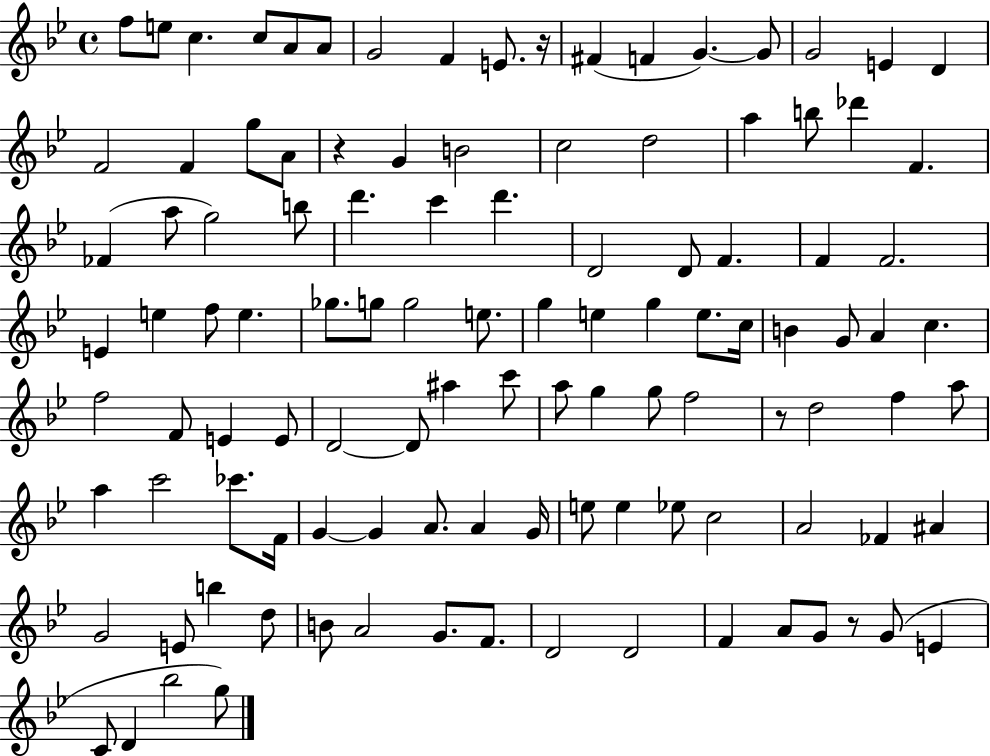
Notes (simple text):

F5/e E5/e C5/q. C5/e A4/e A4/e G4/h F4/q E4/e. R/s F#4/q F4/q G4/q. G4/e G4/h E4/q D4/q F4/h F4/q G5/e A4/e R/q G4/q B4/h C5/h D5/h A5/q B5/e Db6/q F4/q. Fb4/q A5/e G5/h B5/e D6/q. C6/q D6/q. D4/h D4/e F4/q. F4/q F4/h. E4/q E5/q F5/e E5/q. Gb5/e. G5/e G5/h E5/e. G5/q E5/q G5/q E5/e. C5/s B4/q G4/e A4/q C5/q. F5/h F4/e E4/q E4/e D4/h D4/e A#5/q C6/e A5/e G5/q G5/e F5/h R/e D5/h F5/q A5/e A5/q C6/h Cb6/e. F4/s G4/q G4/q A4/e. A4/q G4/s E5/e E5/q Eb5/e C5/h A4/h Fb4/q A#4/q G4/h E4/e B5/q D5/e B4/e A4/h G4/e. F4/e. D4/h D4/h F4/q A4/e G4/e R/e G4/e E4/q C4/e D4/q Bb5/h G5/e